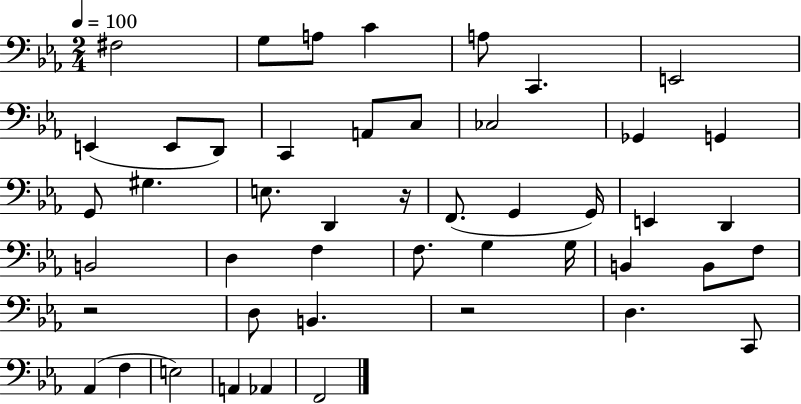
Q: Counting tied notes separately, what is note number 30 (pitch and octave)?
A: G3